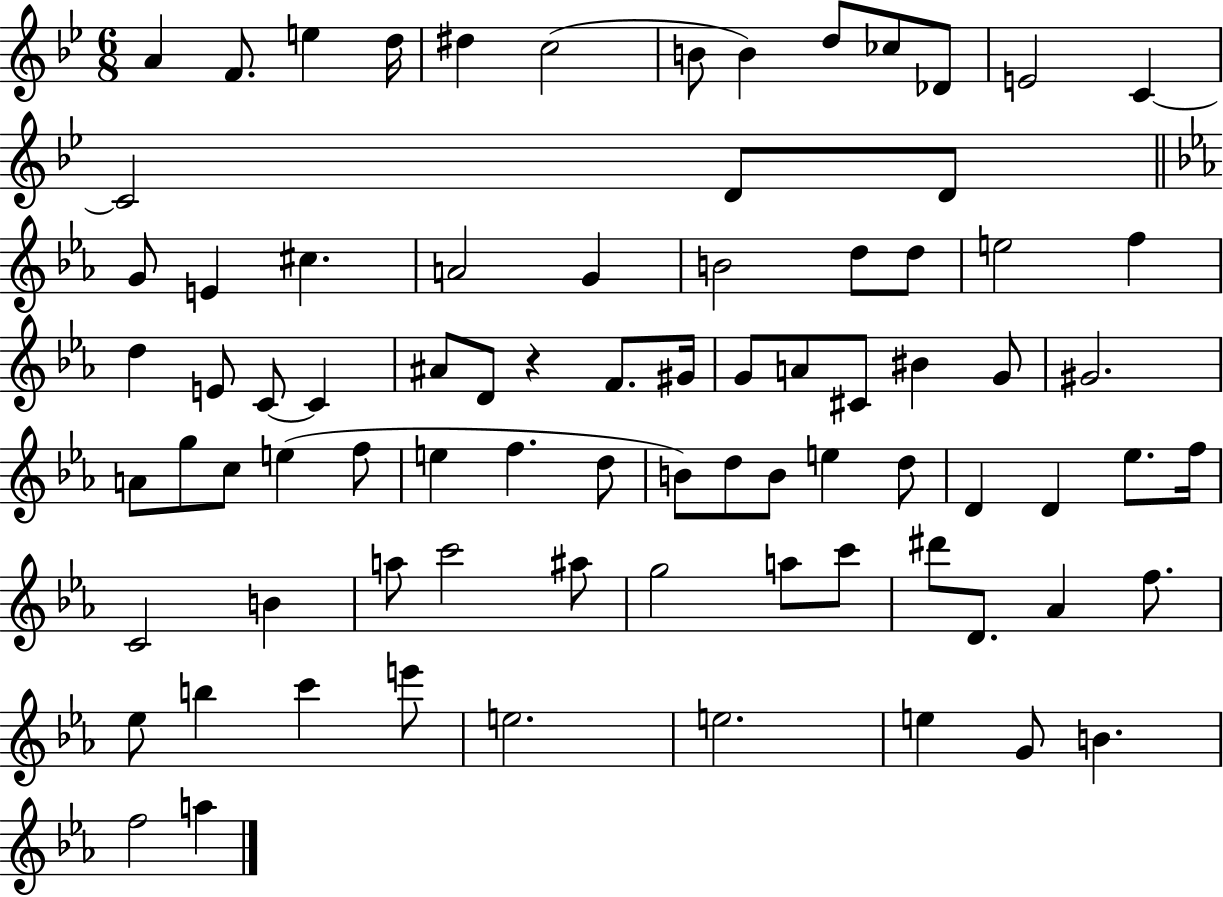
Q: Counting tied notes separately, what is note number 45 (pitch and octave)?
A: F5